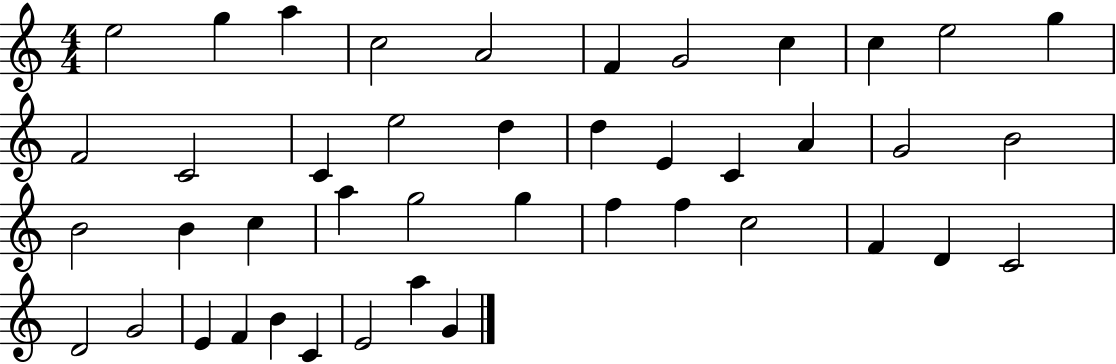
E5/h G5/q A5/q C5/h A4/h F4/q G4/h C5/q C5/q E5/h G5/q F4/h C4/h C4/q E5/h D5/q D5/q E4/q C4/q A4/q G4/h B4/h B4/h B4/q C5/q A5/q G5/h G5/q F5/q F5/q C5/h F4/q D4/q C4/h D4/h G4/h E4/q F4/q B4/q C4/q E4/h A5/q G4/q